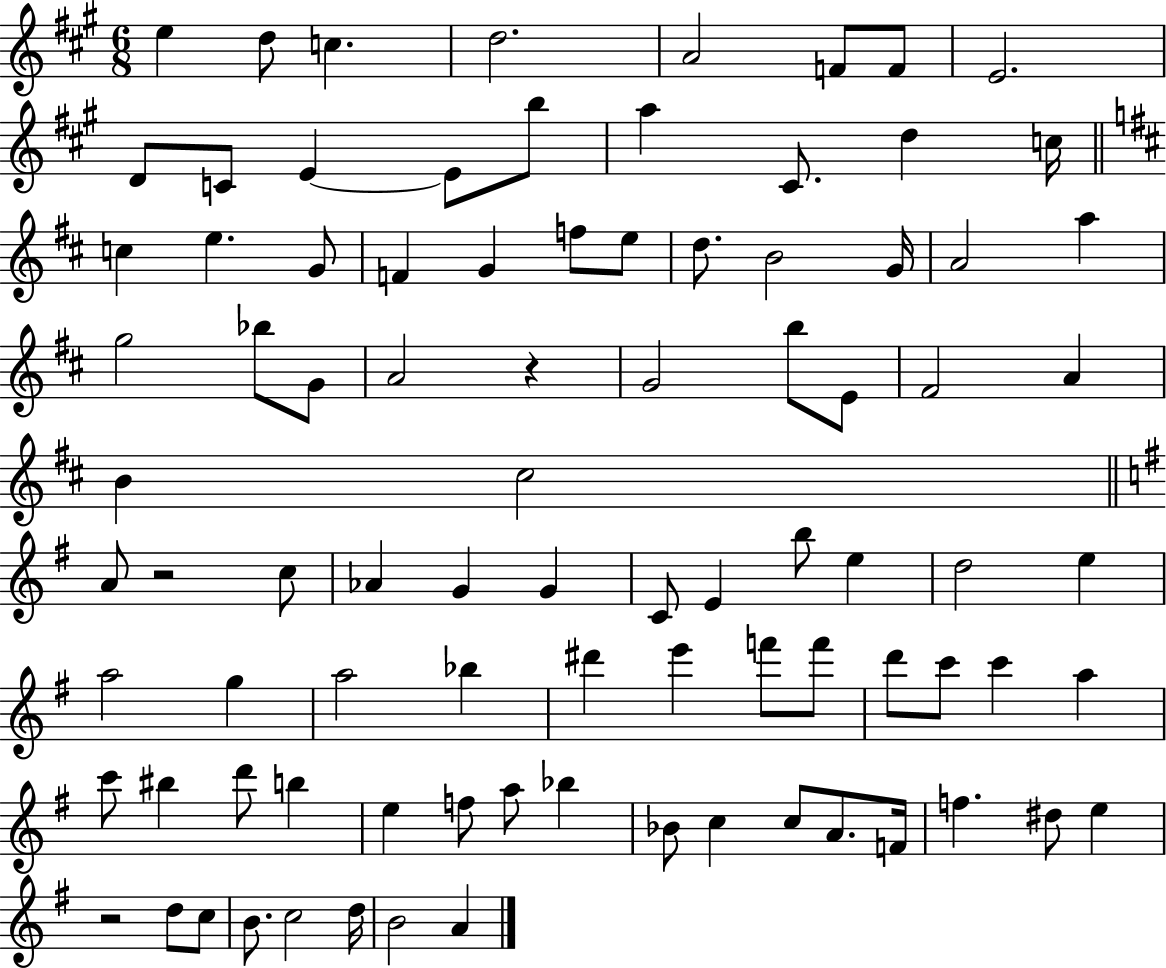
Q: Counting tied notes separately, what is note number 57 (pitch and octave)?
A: E6